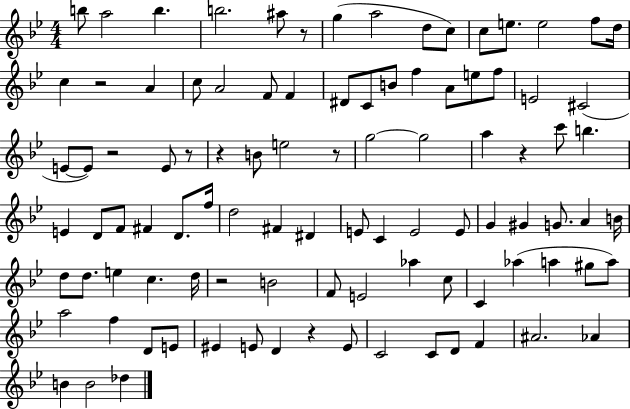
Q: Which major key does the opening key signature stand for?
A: Bb major